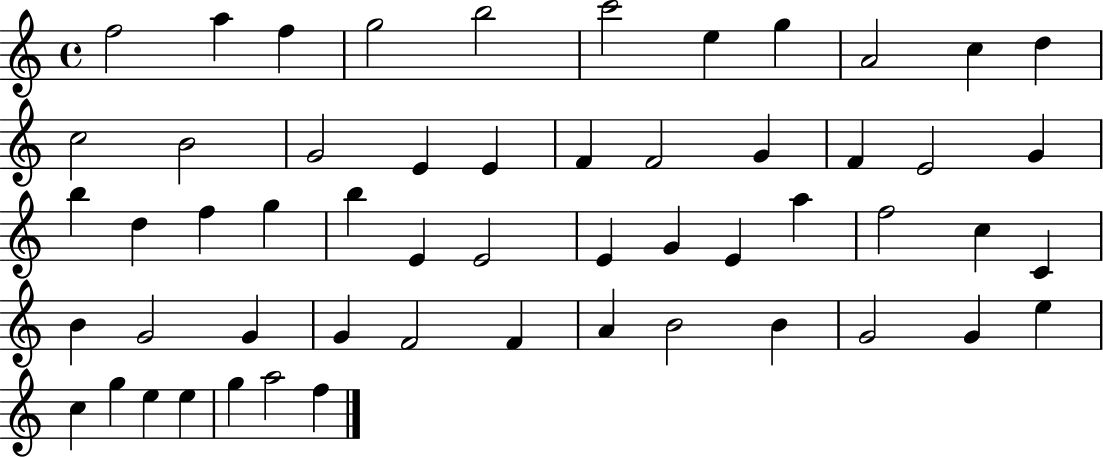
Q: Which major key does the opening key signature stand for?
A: C major